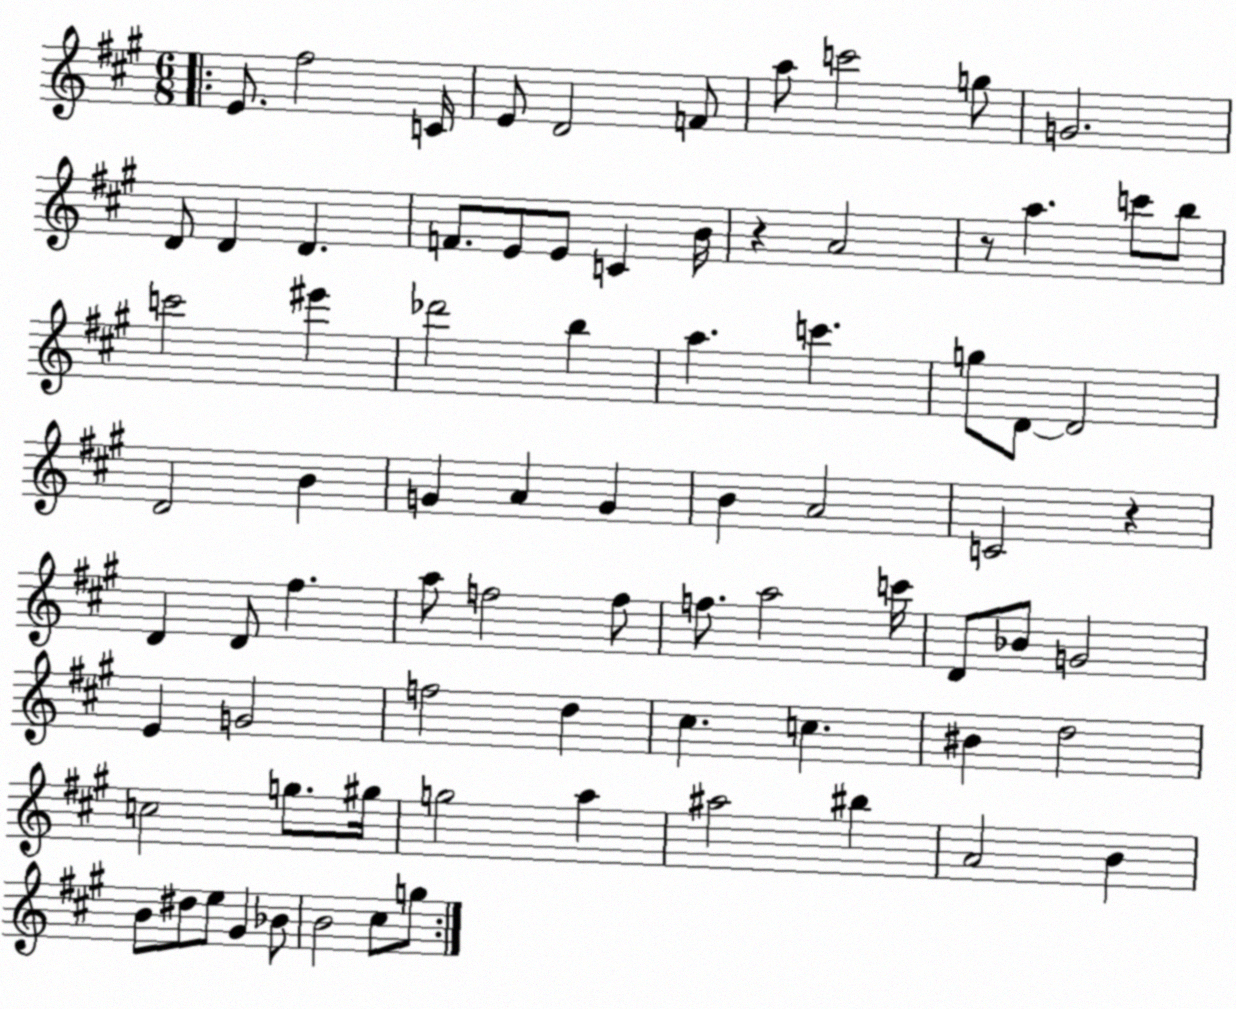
X:1
T:
M:6/8
L:1/8
K:A
|: E3/2 f4 =C/2 | E D4 =F | a =c'4 =g | =G6 |
D D2 D3 | =F3/2 E E =C2 B/2 | z2 A4 | z a3 =c' b |
=c'4 ^e'2 | _d'4 b2 | a3 =c'3 | =g D- D4 |
D4 B2 | =G2 A2 =G2 | B2 A4 | =C4 z2 |
D2 D f3 | a =f4 =f | =f3/2 a4 =c'/2 | D _B =G4 |
E2 =G4 | =f4 d2 | c3 =c3 | ^B2 d4 |
=c4 =g3/2 ^g/2 | =g4 a2 | ^a4 ^b2 | A4 B2 |
B ^d e G2 _B | B4 c =g :|